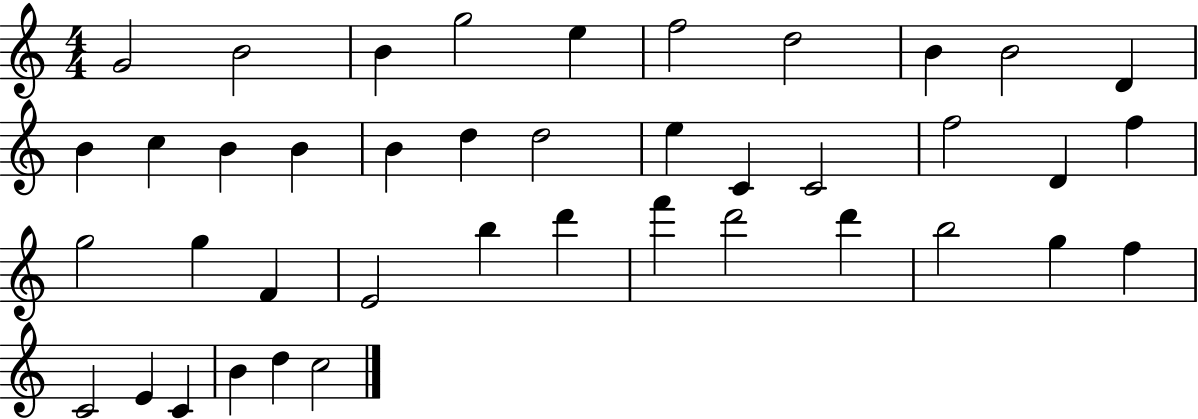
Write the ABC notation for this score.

X:1
T:
M:4/4
L:1/8
K:C
G4 B4 | B2 g4 e2 | f4 d4 | B2 B4 D2 |
B2 c2 B2 B2 | B2 d2 d4 | e2 C2 C4 | f4 D2 f2 |
g4 g2 F2 | E4 b2 d'2 | f'2 d'4 d'2 | b4 g2 f2 |
C4 E2 C2 | B2 d2 c4 |]